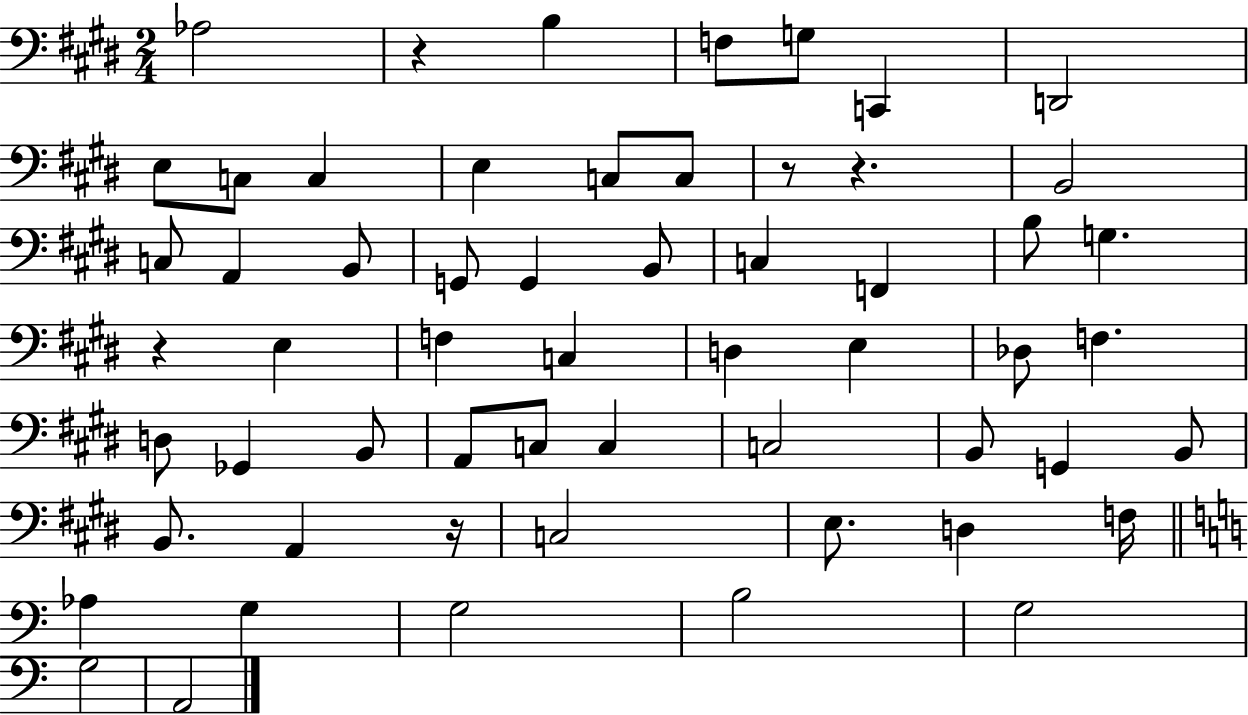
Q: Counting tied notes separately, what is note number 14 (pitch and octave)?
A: C3